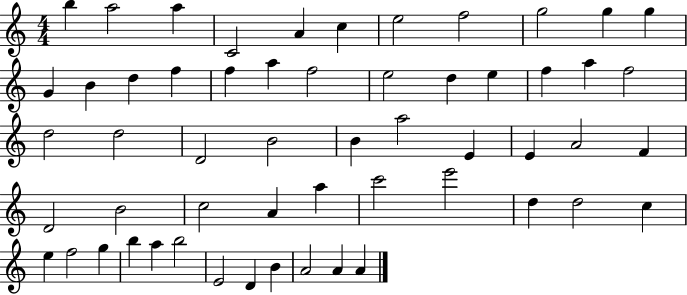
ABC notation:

X:1
T:
M:4/4
L:1/8
K:C
b2 a4 a2 | C4 A2 c2 | e4 f4 | g4 g2 g2 |
G2 B2 d2 f2 | f2 a2 f4 | e4 d2 e2 | f2 a2 f4 |
d4 d4 | D4 B4 | B2 a4 E2 | E2 A4 F2 |
D4 B4 | c4 A2 a2 | c'4 e'4 | d2 d4 c2 |
e2 f4 g2 | b2 a2 b4 | E4 D2 B2 | A4 A2 A2 |]